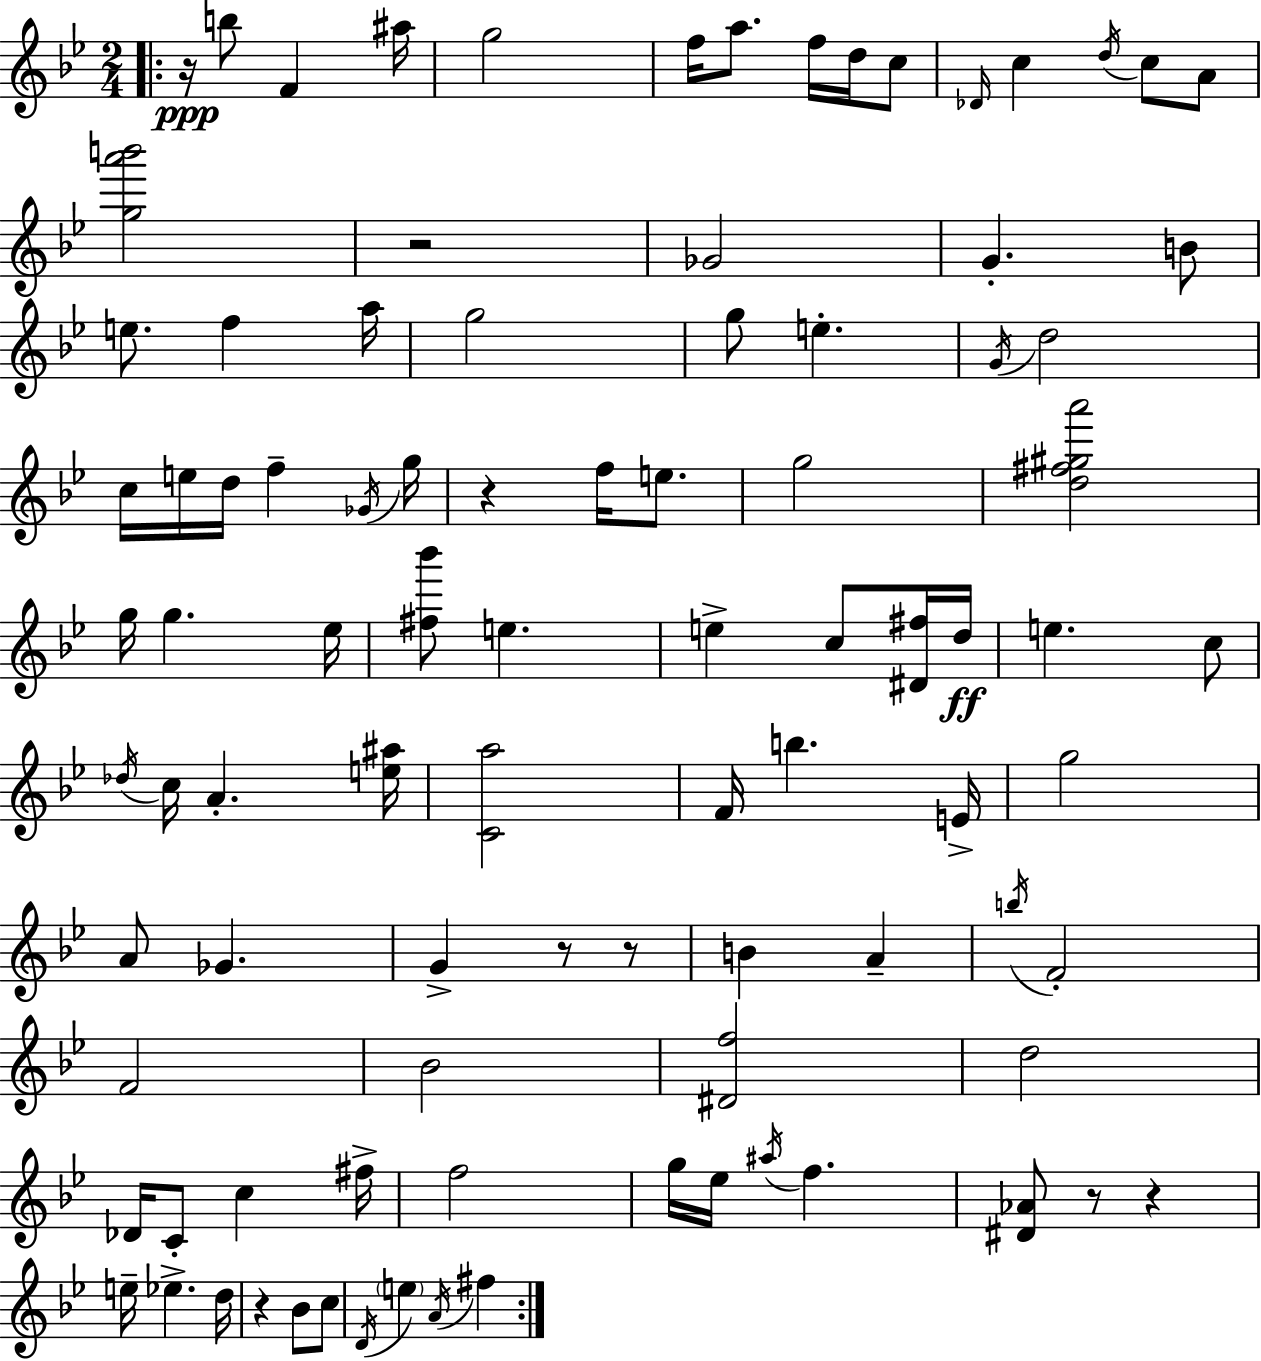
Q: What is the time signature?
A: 2/4